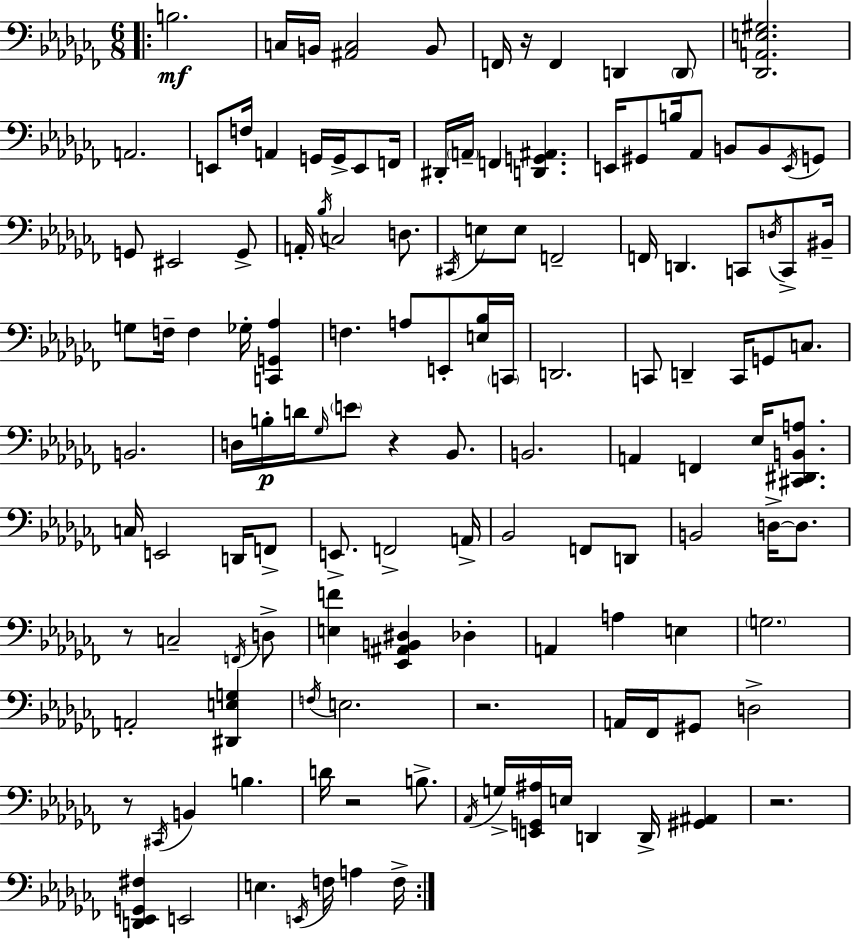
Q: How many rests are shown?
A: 7